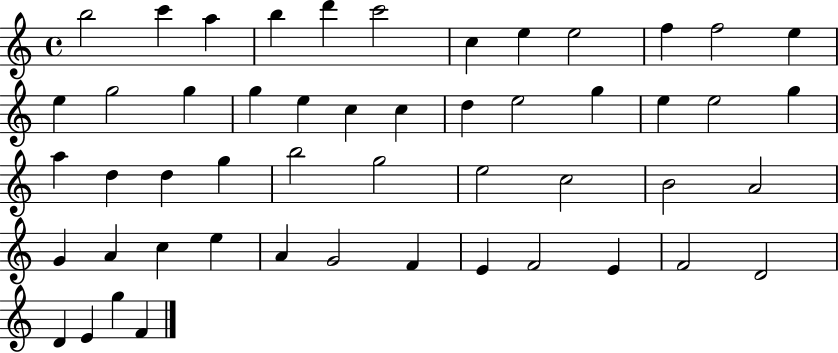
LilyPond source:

{
  \clef treble
  \time 4/4
  \defaultTimeSignature
  \key c \major
  b''2 c'''4 a''4 | b''4 d'''4 c'''2 | c''4 e''4 e''2 | f''4 f''2 e''4 | \break e''4 g''2 g''4 | g''4 e''4 c''4 c''4 | d''4 e''2 g''4 | e''4 e''2 g''4 | \break a''4 d''4 d''4 g''4 | b''2 g''2 | e''2 c''2 | b'2 a'2 | \break g'4 a'4 c''4 e''4 | a'4 g'2 f'4 | e'4 f'2 e'4 | f'2 d'2 | \break d'4 e'4 g''4 f'4 | \bar "|."
}